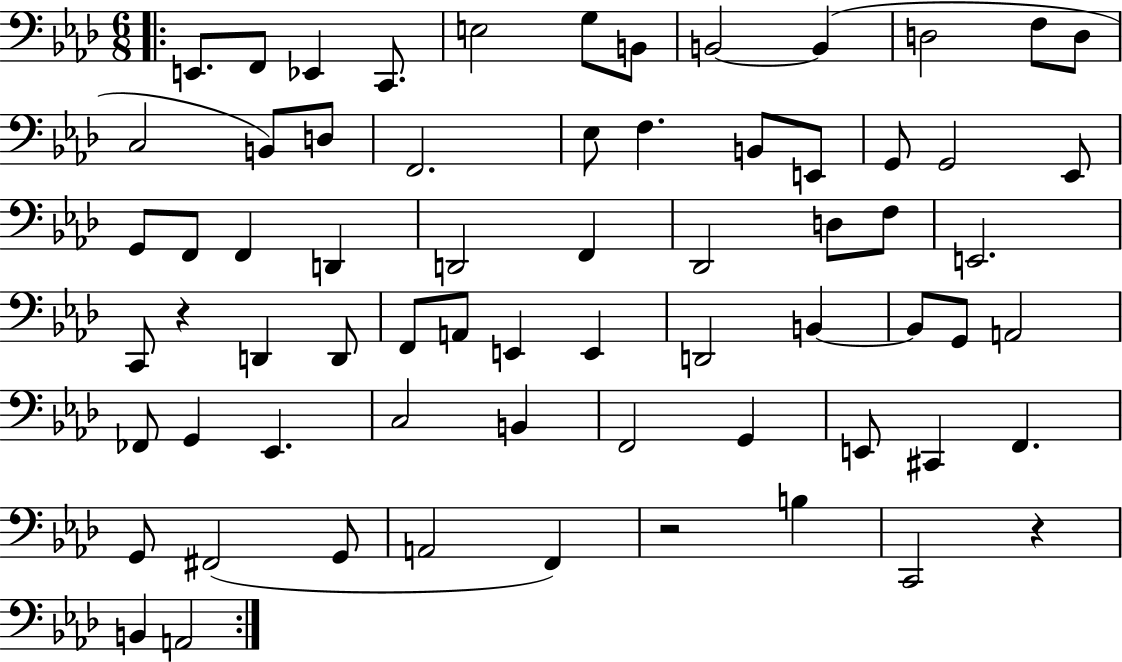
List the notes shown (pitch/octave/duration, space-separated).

E2/e. F2/e Eb2/q C2/e. E3/h G3/e B2/e B2/h B2/q D3/h F3/e D3/e C3/h B2/e D3/e F2/h. Eb3/e F3/q. B2/e E2/e G2/e G2/h Eb2/e G2/e F2/e F2/q D2/q D2/h F2/q Db2/h D3/e F3/e E2/h. C2/e R/q D2/q D2/e F2/e A2/e E2/q E2/q D2/h B2/q B2/e G2/e A2/h Fb2/e G2/q Eb2/q. C3/h B2/q F2/h G2/q E2/e C#2/q F2/q. G2/e F#2/h G2/e A2/h F2/q R/h B3/q C2/h R/q B2/q A2/h